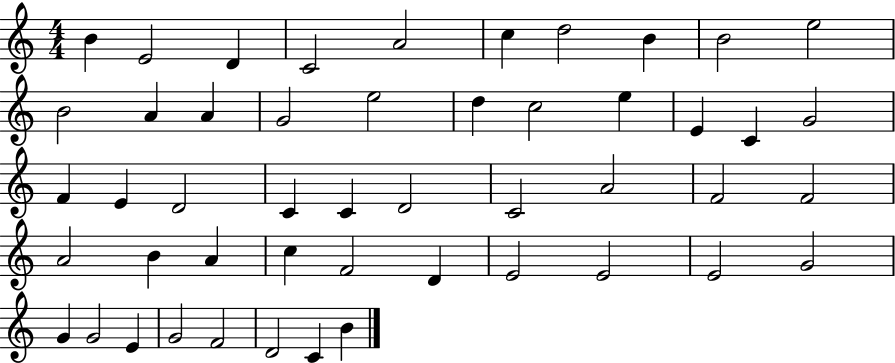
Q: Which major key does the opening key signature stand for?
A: C major